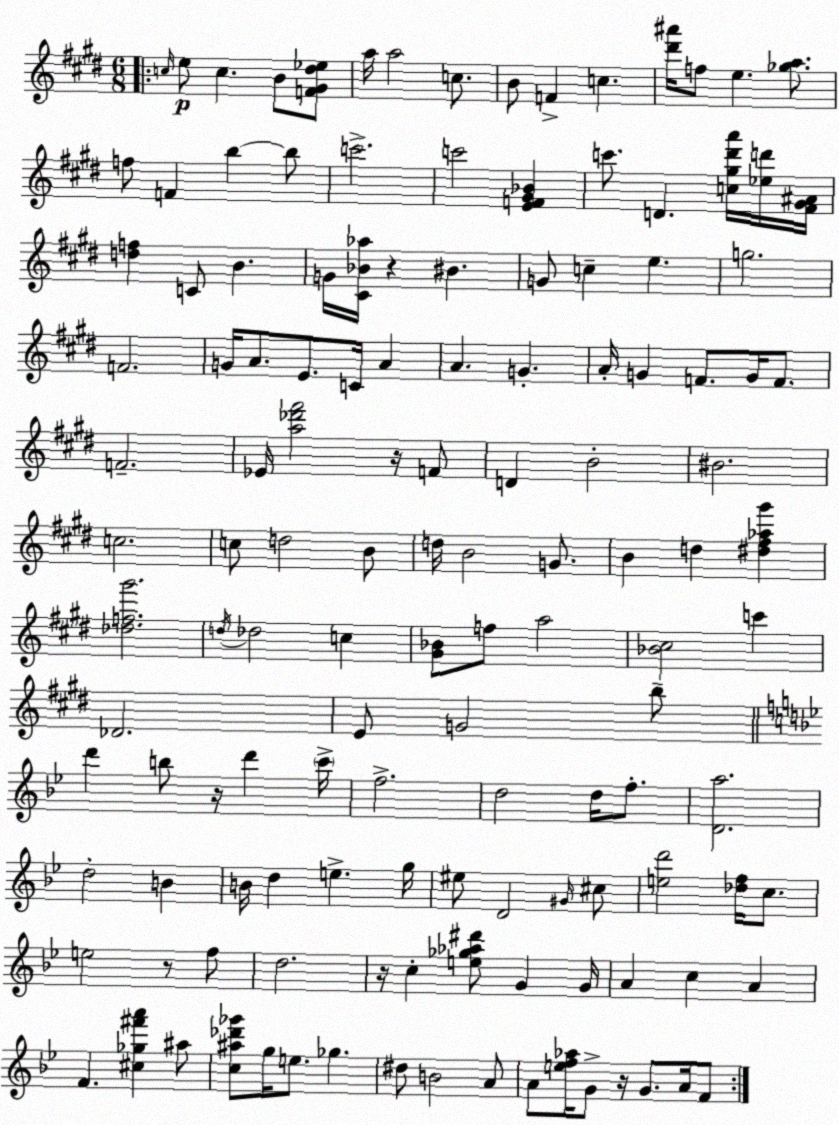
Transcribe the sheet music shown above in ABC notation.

X:1
T:
M:6/8
L:1/8
K:E
|: {=c/2} !p!e =c3 B [=FGd_e] | a/2 a4 =c3/2 | B !accent!=F2 =c3 | [d'^a']/2 =f e3 [_g=a]3/2 |
=f =F2 b2- b | !accent!=c'6 | =c'4 [E=FG_B]2 | =c'3/2 =D3 [=cg^d'a']/2 [_e=d']/2 [FG^A]/2 |
[=d=f]2 =C B3 | =G/2 [C_B_a]/2 z2 ^B3 | =G !tenuto!=c2 e3 | =g6 |
=F6 | =G/2 A3/2 E3/2 =C/2 A2 | A3 .=G3 | .A/2 =G2 =F3/2 =G/2 =F3/2 |
!tenuto!=F6 | _E/2 [a_d'f']4 z/2 =F | =D2 .B4 | ^B6 |
=c6 | =c =d4 B | =d/2 B4 =G3/2 | B2 =d2 [^df_ag']2 |
[_d=fg']6 | {/=d/2} _d4 =c2 | [G_B] =f a4 | [_Bc]4 =c'2 |
_D6 | E =G4 !tenuto!b ||
K:Gm
d'2 =b z/2 d'2 !accent!c'/2 | !accent!f6 | d4 d/2 .f3/2 | [Da]6 |
.d4 =B2 | =B/2 d2 !accent!=e3 g/2 | ^e D4 {^G/2} ^c | [=ed']4 [_df]/2 c3/2 |
=e4 z f | d6 | z/2 .c2 [=e_g_a^d'] =G2 =G/2 | A2 c2 A2 |
F3 [^c_g^f'a']2 ^a | [c^a_d'_g'] =g/2 =e3/2 _g3 | ^d =B4 A | A [=ef_a]/2 !accent!G z/2 G3/2 =A/2 F :|